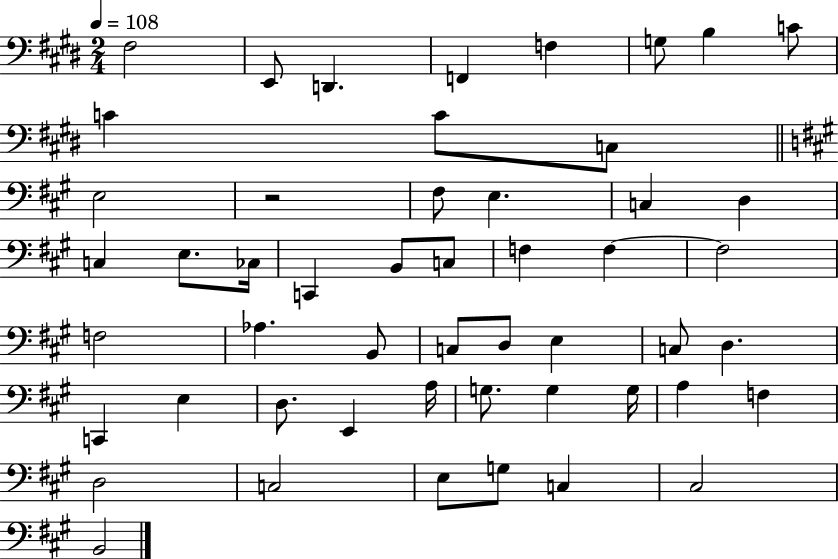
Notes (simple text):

F#3/h E2/e D2/q. F2/q F3/q G3/e B3/q C4/e C4/q C4/e C3/e E3/h R/h F#3/e E3/q. C3/q D3/q C3/q E3/e. Cb3/s C2/q B2/e C3/e F3/q F3/q F3/h F3/h Ab3/q. B2/e C3/e D3/e E3/q C3/e D3/q. C2/q E3/q D3/e. E2/q A3/s G3/e. G3/q G3/s A3/q F3/q D3/h C3/h E3/e G3/e C3/q C#3/h B2/h